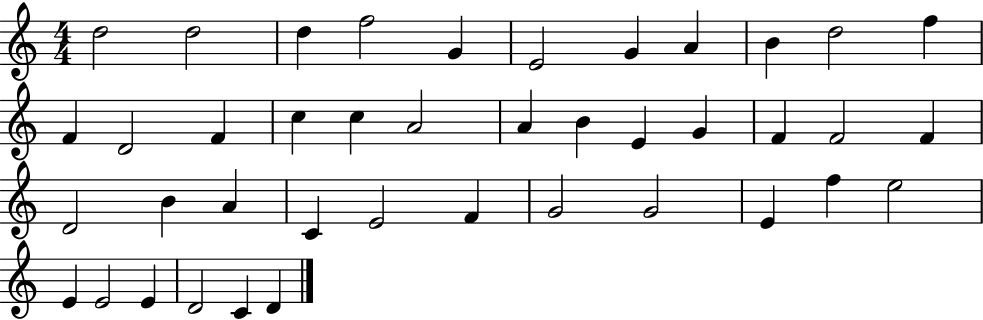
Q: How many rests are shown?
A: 0